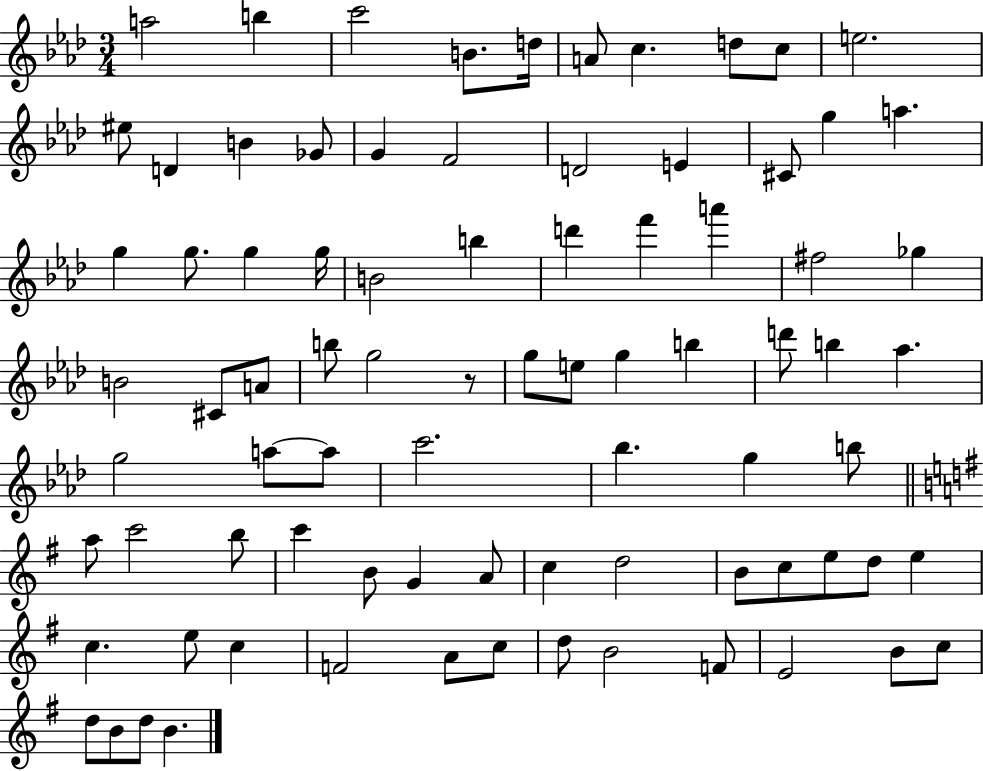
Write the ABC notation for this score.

X:1
T:
M:3/4
L:1/8
K:Ab
=a4 =b2 | c'4 =B3/2 =d/2 | =A c3 =d c | =e6 |
^e =D2 =B2 _G | G2 F4 | =D4 =E2 | ^C g2 =a3 |
g2 g3/2 g2 g/2 | =B4 =b2 | =d'2 f'2 =a'2 | ^f4 _g2 |
=B4 ^C =A | =b g4 z | g =e g2 =b2 | =d' =b2 a3 |
g4 =a- =a | c'6 | b3 g2 =b ||
K:Em
a c'4 b | c'2 B G2 A | c2 d4 | B c e d e2 |
c3 e c2 | =F4 A c | d B4 =F | E4 B c |
d B d B3 |]